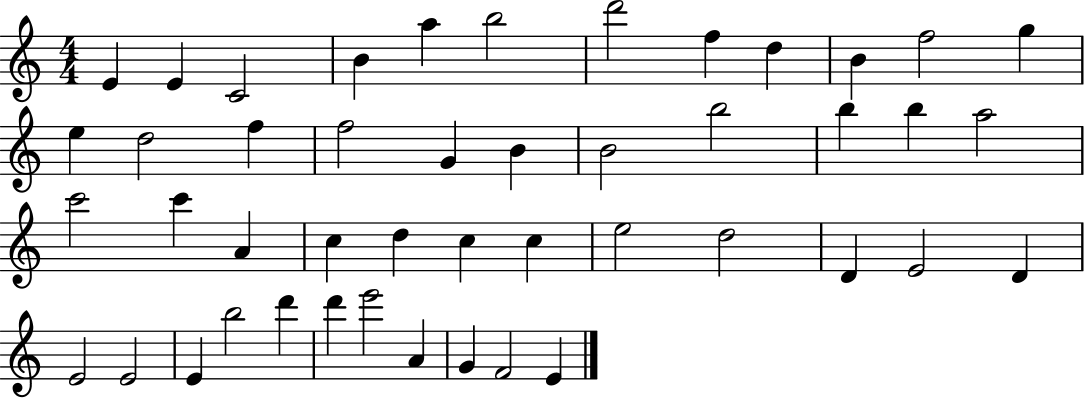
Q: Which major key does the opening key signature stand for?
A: C major